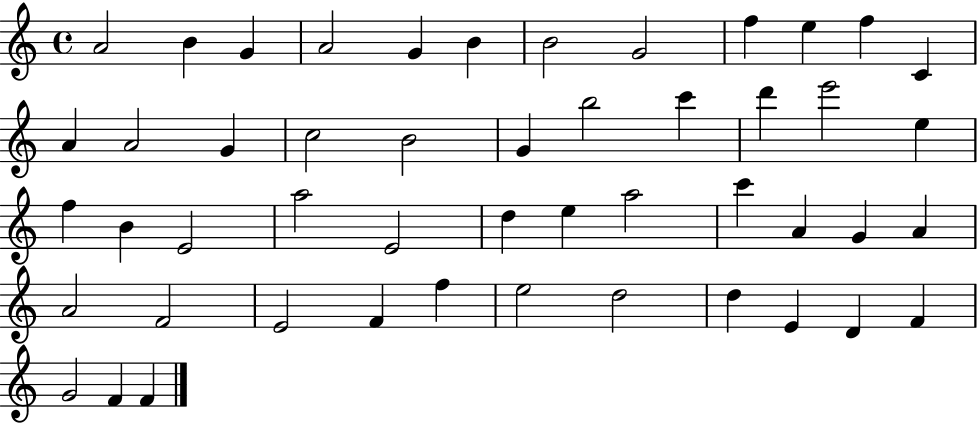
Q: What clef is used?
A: treble